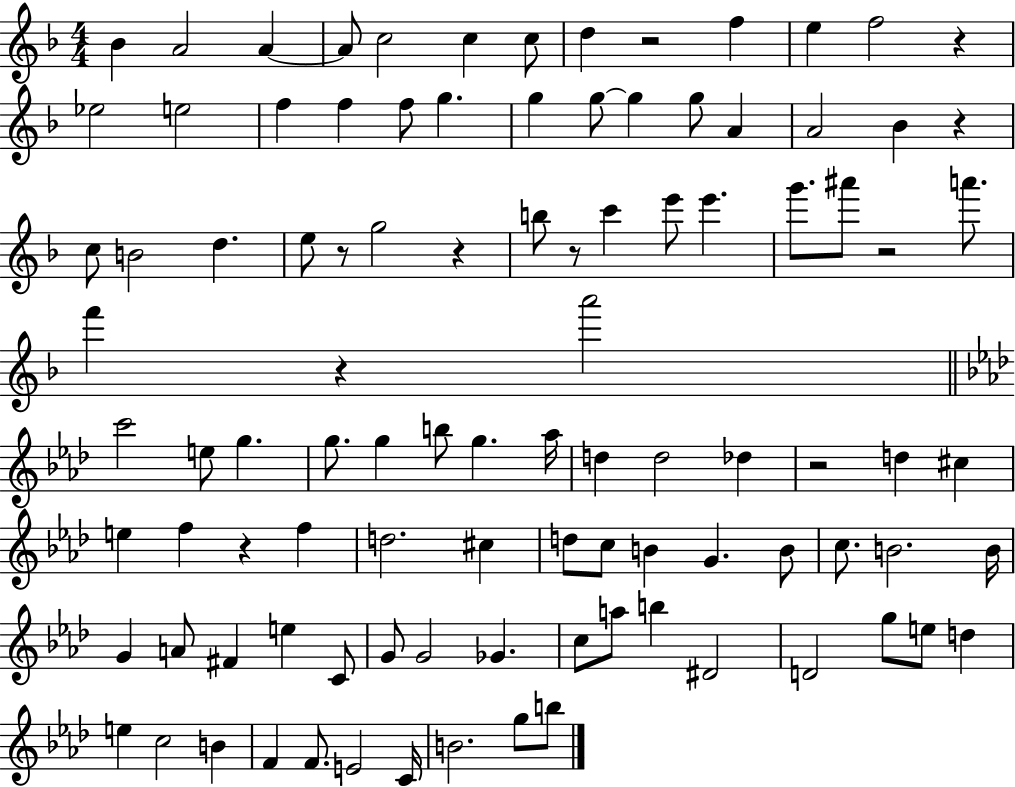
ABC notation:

X:1
T:
M:4/4
L:1/8
K:F
B2 A4 A2- | A c4 c2 c | d2 z4 f2 | e2 f4 z2 |
_e4 =e4 | f2 f2 f g3 | g2 g- g2 g A2 | A4 B2 z2 |
c =B4 d3 | e z g4 z2 | =b z c'2 e' e'3 | g'3/2 ^a' z4 =a'3/2 |
f'2 z2 a'4 ||
K:Ab
c'4 =e g3 | g3/2 g2 =b g3 a/2 | =d2 =d4 _d2 | z4 =d2 ^c2 |
=e2 f2 z2 f2 | =d6 ^c2 | =d c =B2 G3 =B | c3/2 =B6 =B/2 |
G2 =A ^F2 =e2 C | G G4 _G3 | c =a =b2 ^D4 | =D4 g =e =d2 |
=e2 c4 =B2 | F2 F3/2 =E4 C/2 | =B6 g =b |]